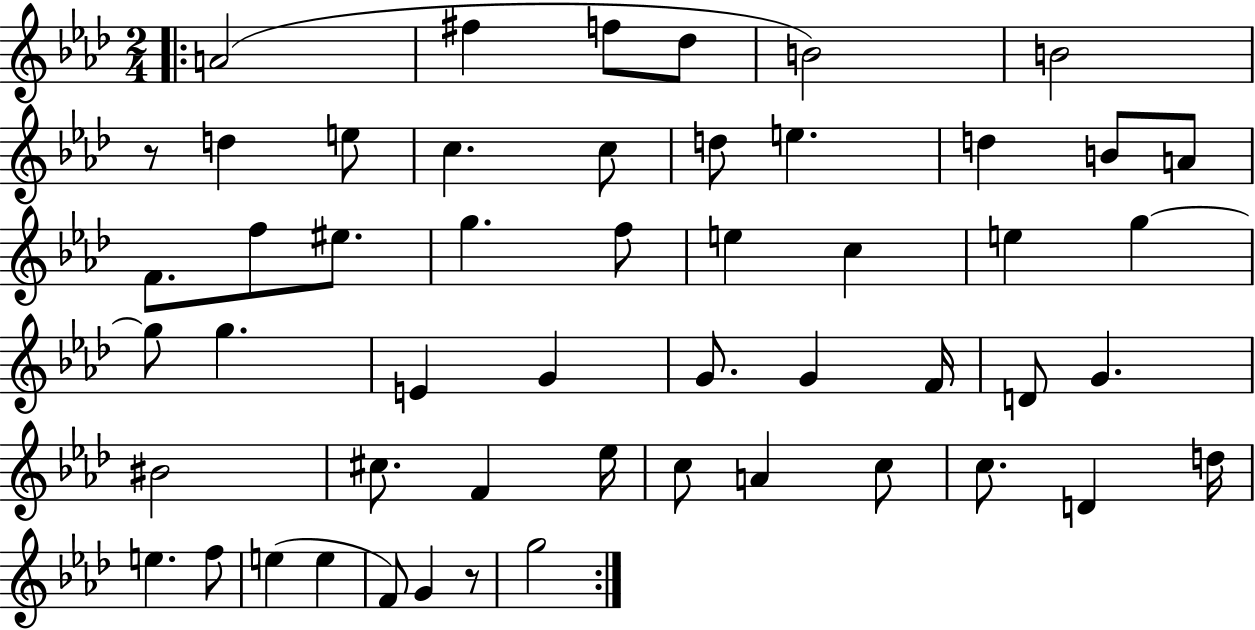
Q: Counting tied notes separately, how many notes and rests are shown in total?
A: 52